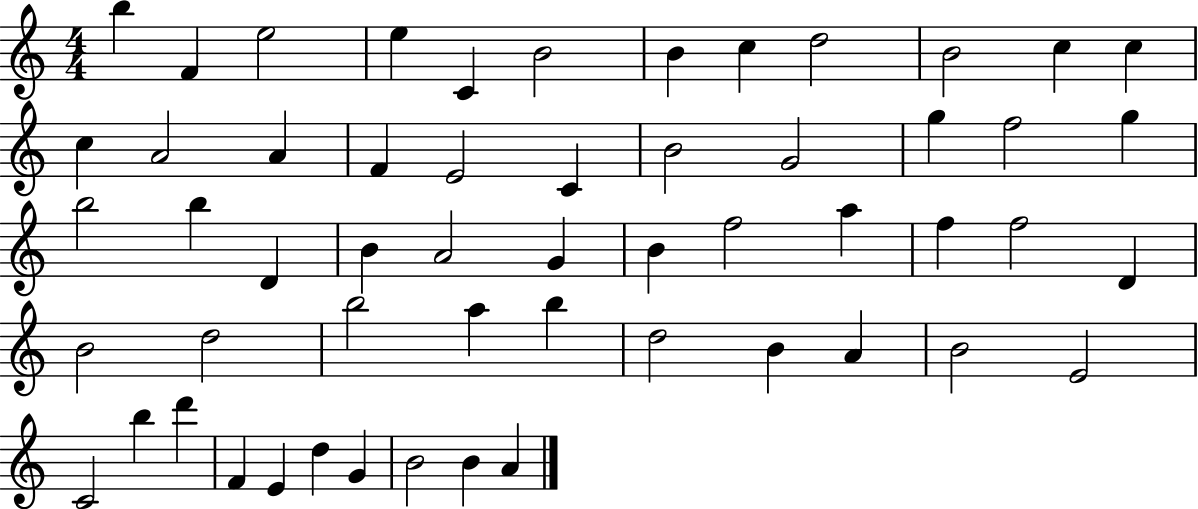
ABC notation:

X:1
T:
M:4/4
L:1/8
K:C
b2 F2 e4 | e2 C2 B4 | B2 c2 d4 | B4 c2 c2 |
c2 A4 A2 | F2 E4 C2 | B4 G4 | g2 f4 g2 |
b4 b2 D2 | B2 A4 G2 | B2 f4 a2 | f2 f4 D2 |
B4 d4 | b4 a2 b2 | d4 B2 A2 | B4 E4 |
C4 b2 d'2 | F2 E2 d2 G2 | B4 B2 A2 |]